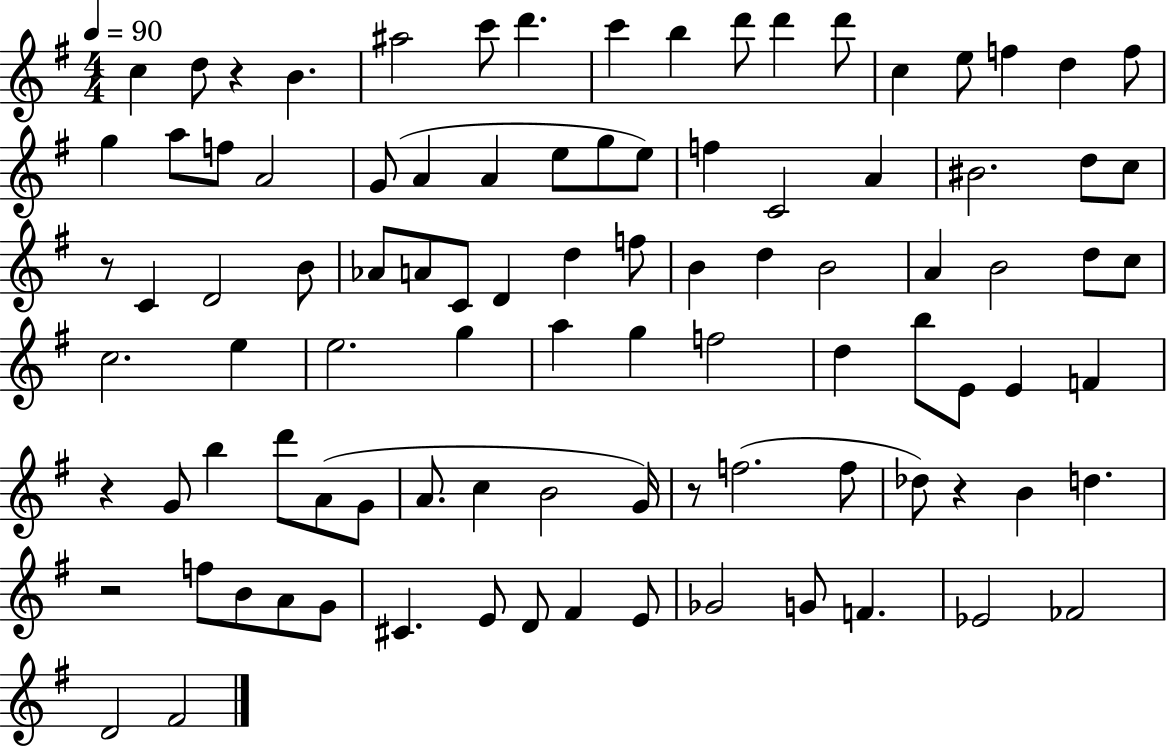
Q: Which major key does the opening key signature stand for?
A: G major